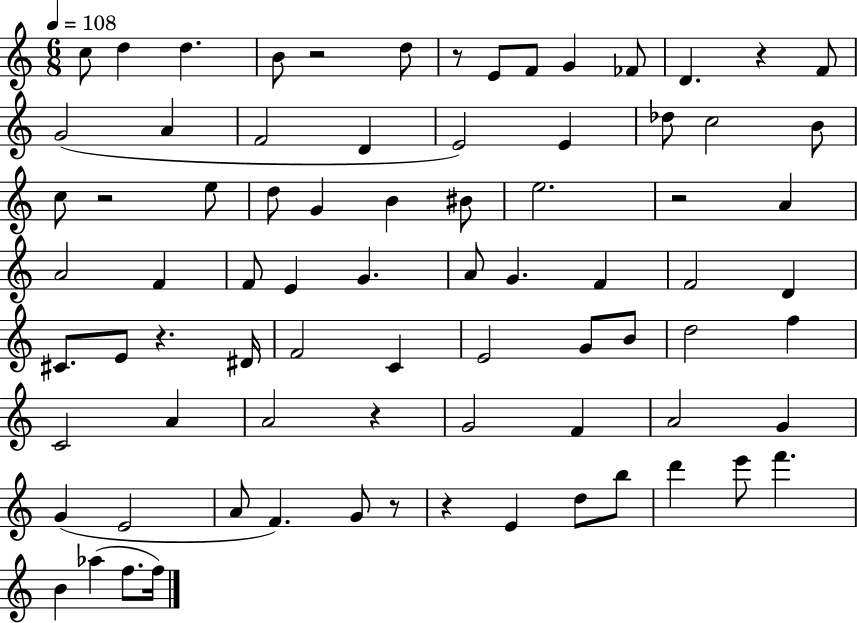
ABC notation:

X:1
T:
M:6/8
L:1/8
Q:1/4=108
K:C
c d2 d3 | B z4 d | z E F G2 _F | D3 z2 F |
(G4 A2 | F4 D2 | E4) E2 | _d c4 B |
c z4 e | d G2 B2 ^B | e6 | z4 A2 |
A4 F2 | F E2 G3 | A G3 F2 | F4 D2 |
^C3/2 E z3 ^D/2 | F4 C2 | E4 G B | d4 f2 |
C4 A2 | A4 z2 | G4 F2 | A4 G2 |
(G2 E4 | A F3) G z | z2 E2 d b | d'2 e' f'3 |
B2 (_a2 f3/2 f/2) |]